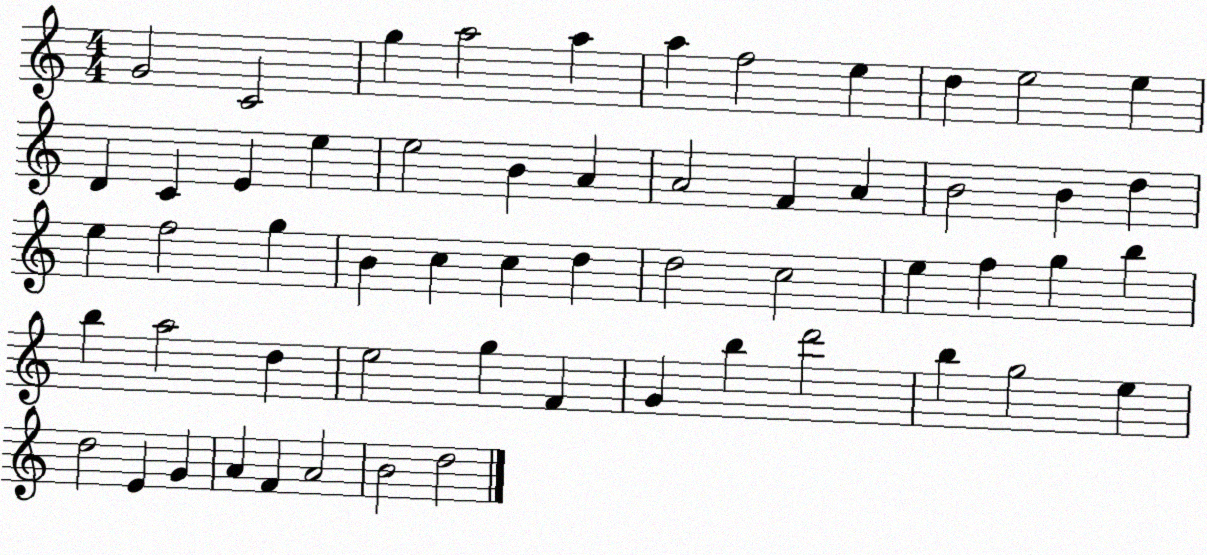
X:1
T:
M:4/4
L:1/8
K:C
G4 C4 | g2 a4 a2 | a2 f4 e2 | d2 e4 e2 |
D2 C2 E2 e2 | e4 B2 A2 | A4 F2 A2 | B4 B2 d2 |
e2 f4 g2 | B2 c2 c2 d2 | d4 c4 | e2 f2 g2 b2 |
b2 a4 d2 | e4 g2 F2 | G2 b2 d'4 | b2 g4 e2 |
d4 E2 G2 | A2 F2 A4 | B4 d4 |]